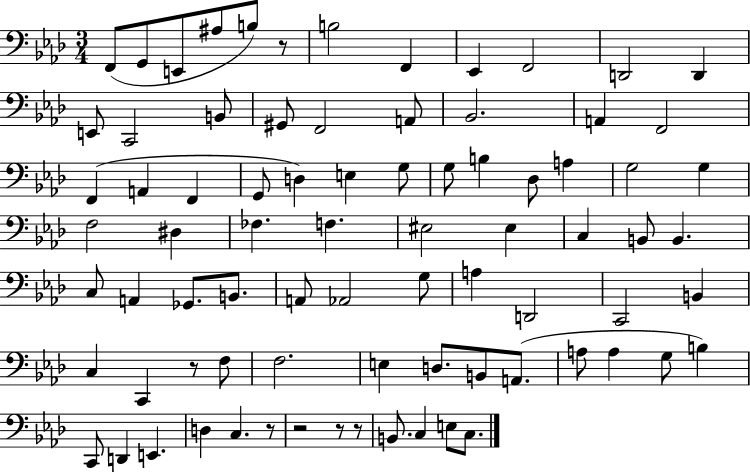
X:1
T:
M:3/4
L:1/8
K:Ab clef=bass
(F,, G,, =E,, ^A, =B,) z | =B,4 F,,2 | E,,2 F,,4 | =D,,4 =D,,2 |
=E,, C,,4 =B,, | ^G,, F,,4 =A,, | B,,6 | =A,,2 F,,4 |
(F,,2 =A,,2 F,,2 | G,, =D,2) =E,2 G, | G, =B,2 D, =A,2 | G,4 G,2 |
F,4 ^D,2 | _F,3 =F,3 | ^E,4 ^E,2 | C,2 =B,, =B,,3 |
C, =A,,2 _G,,3/2 =B,,3/2 | =A,, _A,,4 G, | =A,2 =D,,4 | C,,4 =B,,2 |
C,2 C,,2 z F, | F,6 | =E,2 =D,3/2 =B,, (=A,,3/2 | =A, =A,2 G, =B,2) |
C,, =D,,2 =E,,3 | =D,2 C,3 z | z4 z z | =B,,3/2 C,2 =E, C,3/2 |]